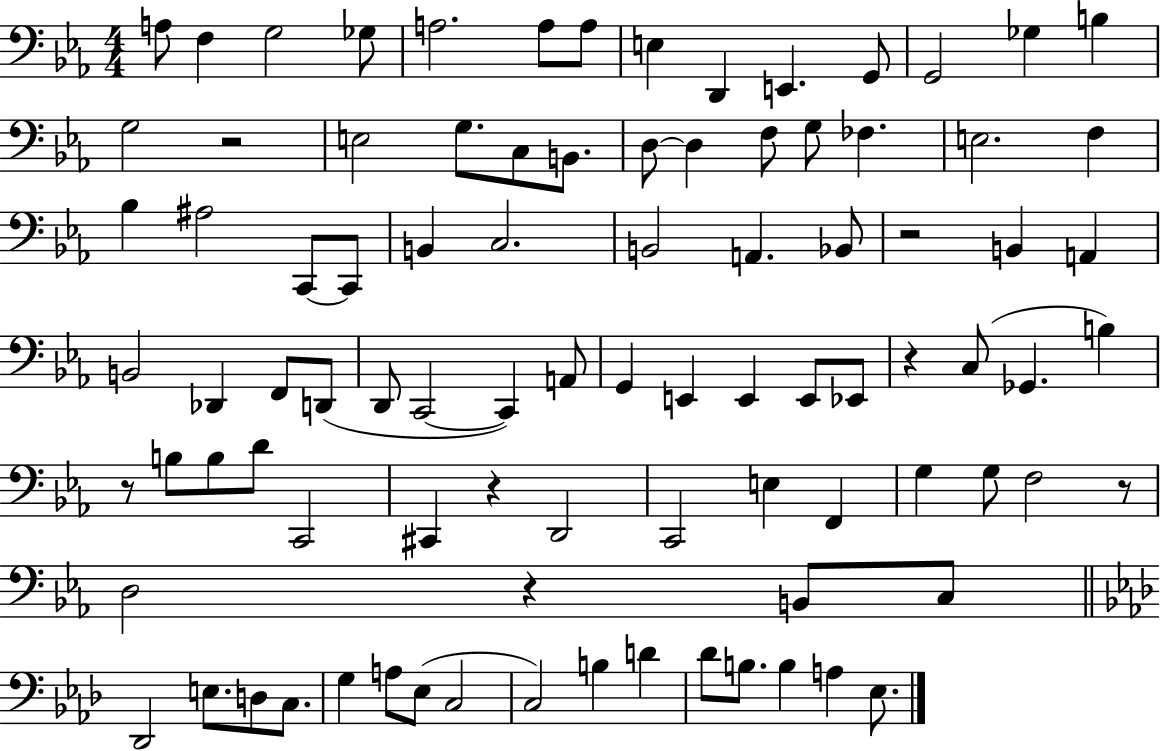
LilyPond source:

{
  \clef bass
  \numericTimeSignature
  \time 4/4
  \key ees \major
  a8 f4 g2 ges8 | a2. a8 a8 | e4 d,4 e,4. g,8 | g,2 ges4 b4 | \break g2 r2 | e2 g8. c8 b,8. | d8~ d4 f8 g8 fes4. | e2. f4 | \break bes4 ais2 c,8~ c,8 | b,4 c2. | b,2 a,4. bes,8 | r2 b,4 a,4 | \break b,2 des,4 f,8 d,8( | d,8 c,2~ c,4) a,8 | g,4 e,4 e,4 e,8 ees,8 | r4 c8( ges,4. b4) | \break r8 b8 b8 d'8 c,2 | cis,4 r4 d,2 | c,2 e4 f,4 | g4 g8 f2 r8 | \break d2 r4 b,8 c8 | \bar "||" \break \key f \minor des,2 e8. d8 c8. | g4 a8 ees8( c2 | c2) b4 d'4 | des'8 b8. b4 a4 ees8. | \break \bar "|."
}